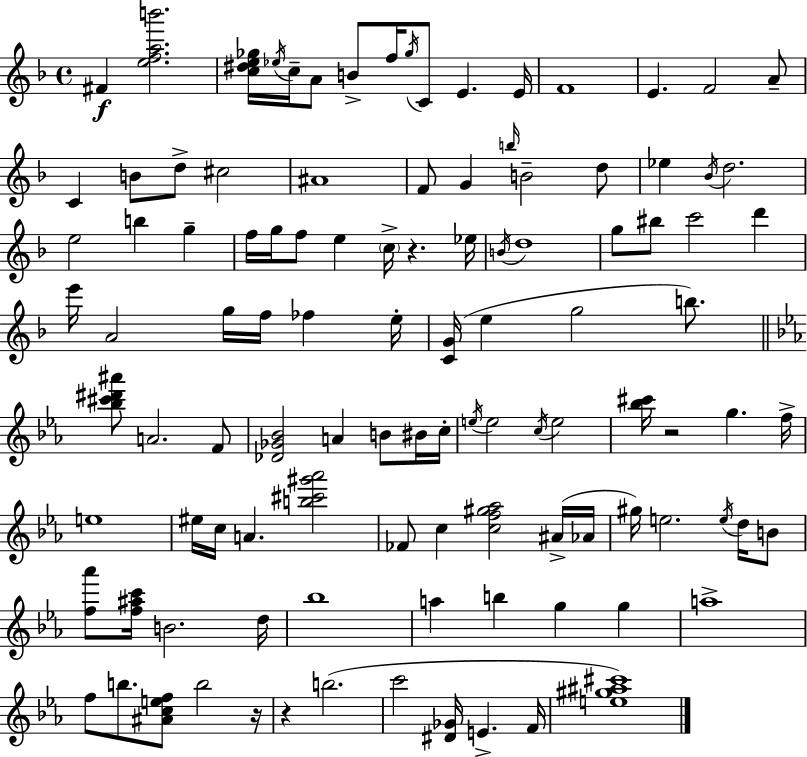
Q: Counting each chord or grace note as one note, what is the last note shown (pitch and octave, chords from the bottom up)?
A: [E5,G#5,A#5,C#6]